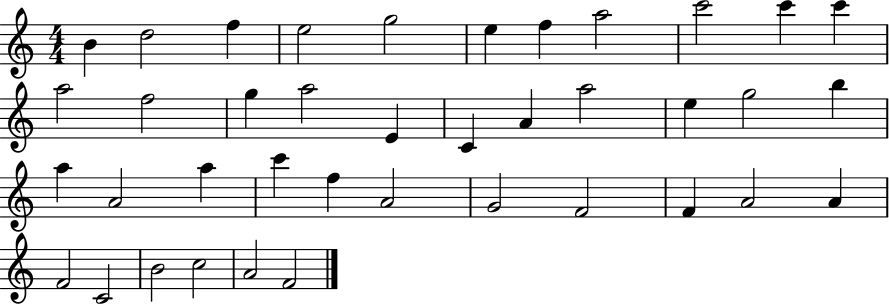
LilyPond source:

{
  \clef treble
  \numericTimeSignature
  \time 4/4
  \key c \major
  b'4 d''2 f''4 | e''2 g''2 | e''4 f''4 a''2 | c'''2 c'''4 c'''4 | \break a''2 f''2 | g''4 a''2 e'4 | c'4 a'4 a''2 | e''4 g''2 b''4 | \break a''4 a'2 a''4 | c'''4 f''4 a'2 | g'2 f'2 | f'4 a'2 a'4 | \break f'2 c'2 | b'2 c''2 | a'2 f'2 | \bar "|."
}